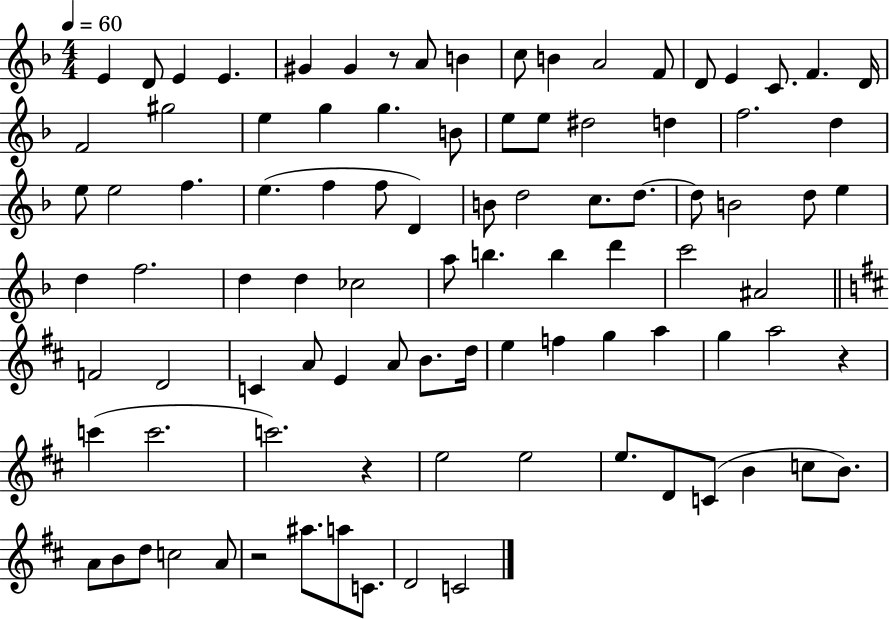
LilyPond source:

{
  \clef treble
  \numericTimeSignature
  \time 4/4
  \key f \major
  \tempo 4 = 60
  e'4 d'8 e'4 e'4. | gis'4 gis'4 r8 a'8 b'4 | c''8 b'4 a'2 f'8 | d'8 e'4 c'8. f'4. d'16 | \break f'2 gis''2 | e''4 g''4 g''4. b'8 | e''8 e''8 dis''2 d''4 | f''2. d''4 | \break e''8 e''2 f''4. | e''4.( f''4 f''8 d'4) | b'8 d''2 c''8. d''8.~ | d''8 b'2 d''8 e''4 | \break d''4 f''2. | d''4 d''4 ces''2 | a''8 b''4. b''4 d'''4 | c'''2 ais'2 | \break \bar "||" \break \key b \minor f'2 d'2 | c'4 a'8 e'4 a'8 b'8. d''16 | e''4 f''4 g''4 a''4 | g''4 a''2 r4 | \break c'''4( c'''2. | c'''2.) r4 | e''2 e''2 | e''8. d'8 c'8( b'4 c''8 b'8.) | \break a'8 b'8 d''8 c''2 a'8 | r2 ais''8. a''8 c'8. | d'2 c'2 | \bar "|."
}